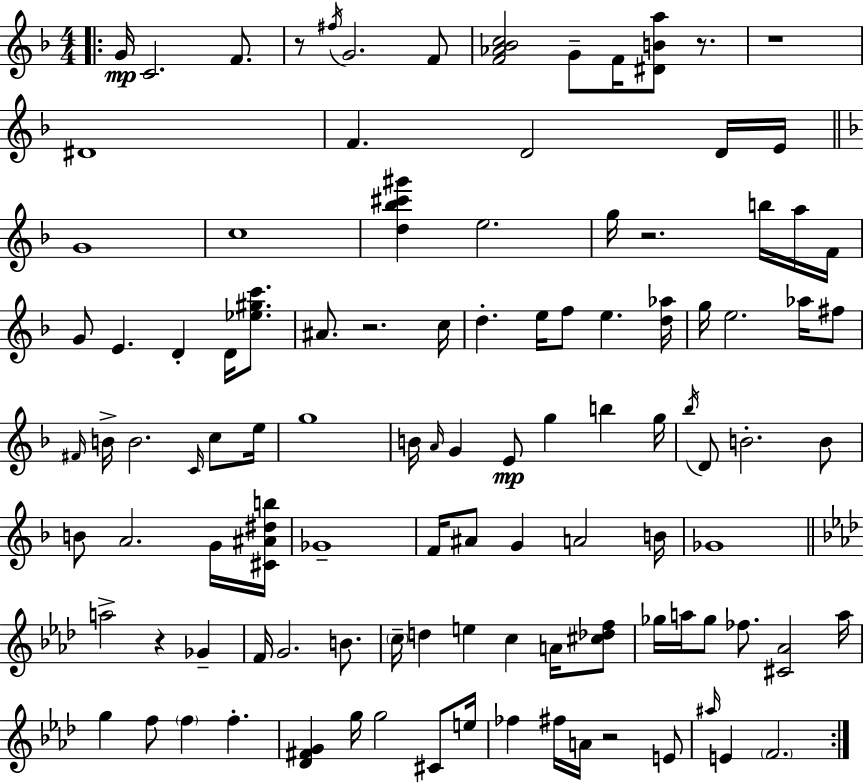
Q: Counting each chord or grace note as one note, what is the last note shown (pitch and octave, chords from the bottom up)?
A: F4